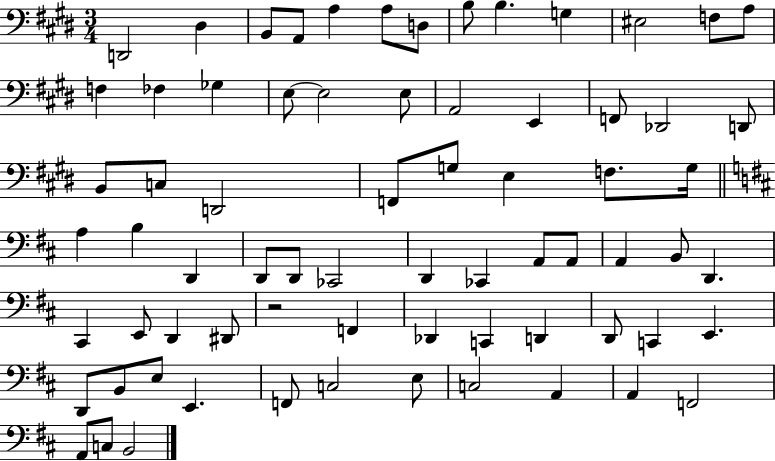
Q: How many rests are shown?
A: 1